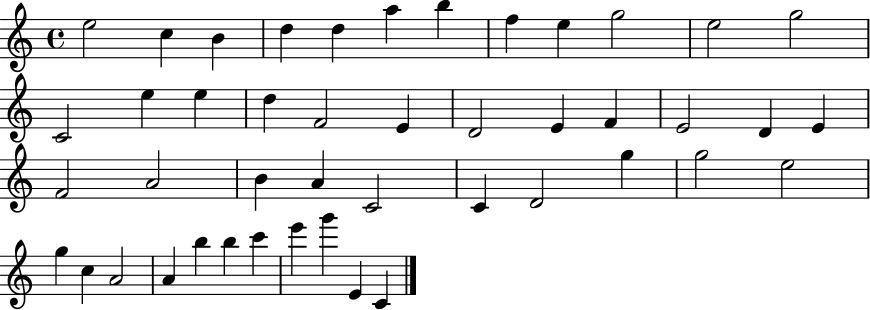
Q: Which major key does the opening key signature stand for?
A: C major